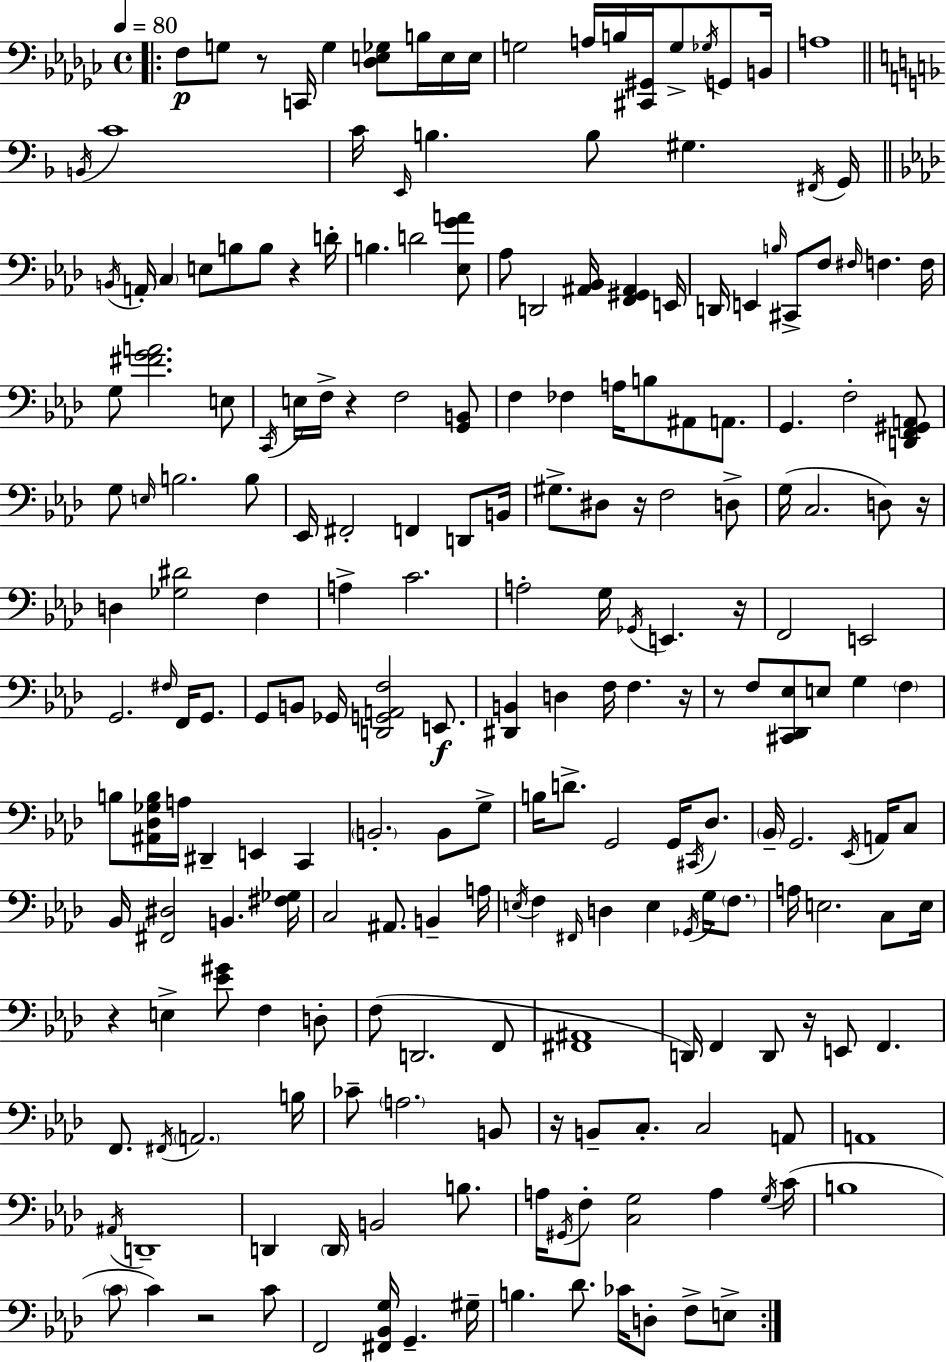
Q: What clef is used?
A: bass